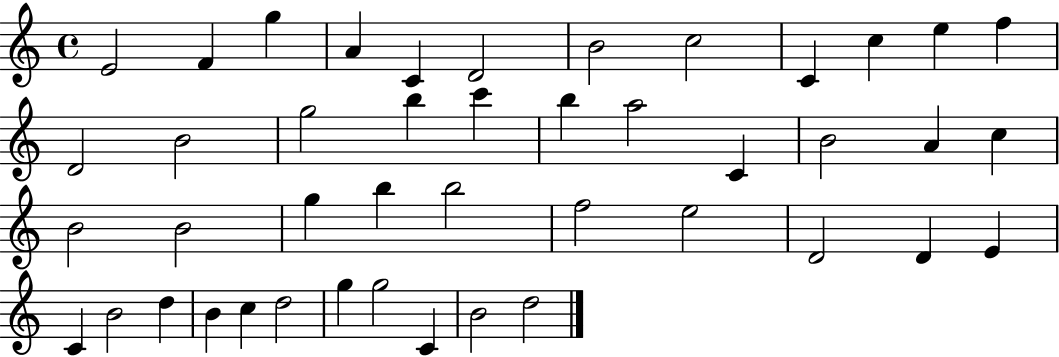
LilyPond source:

{
  \clef treble
  \time 4/4
  \defaultTimeSignature
  \key c \major
  e'2 f'4 g''4 | a'4 c'4 d'2 | b'2 c''2 | c'4 c''4 e''4 f''4 | \break d'2 b'2 | g''2 b''4 c'''4 | b''4 a''2 c'4 | b'2 a'4 c''4 | \break b'2 b'2 | g''4 b''4 b''2 | f''2 e''2 | d'2 d'4 e'4 | \break c'4 b'2 d''4 | b'4 c''4 d''2 | g''4 g''2 c'4 | b'2 d''2 | \break \bar "|."
}